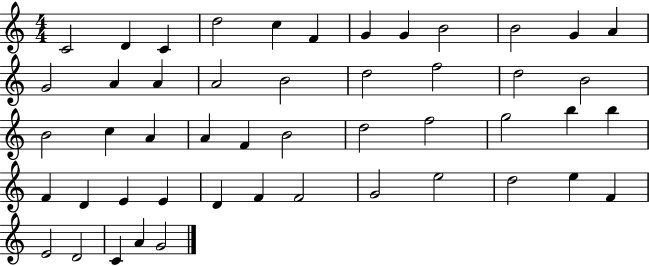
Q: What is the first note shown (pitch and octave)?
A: C4